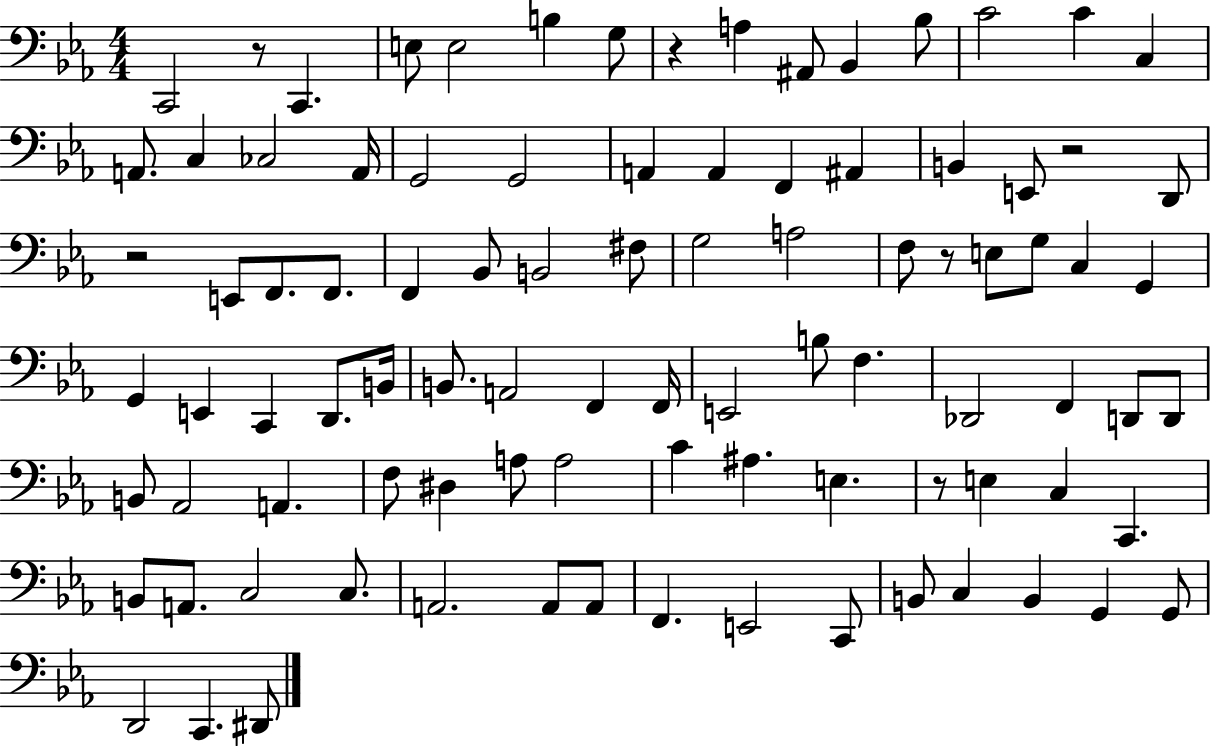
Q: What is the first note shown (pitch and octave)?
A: C2